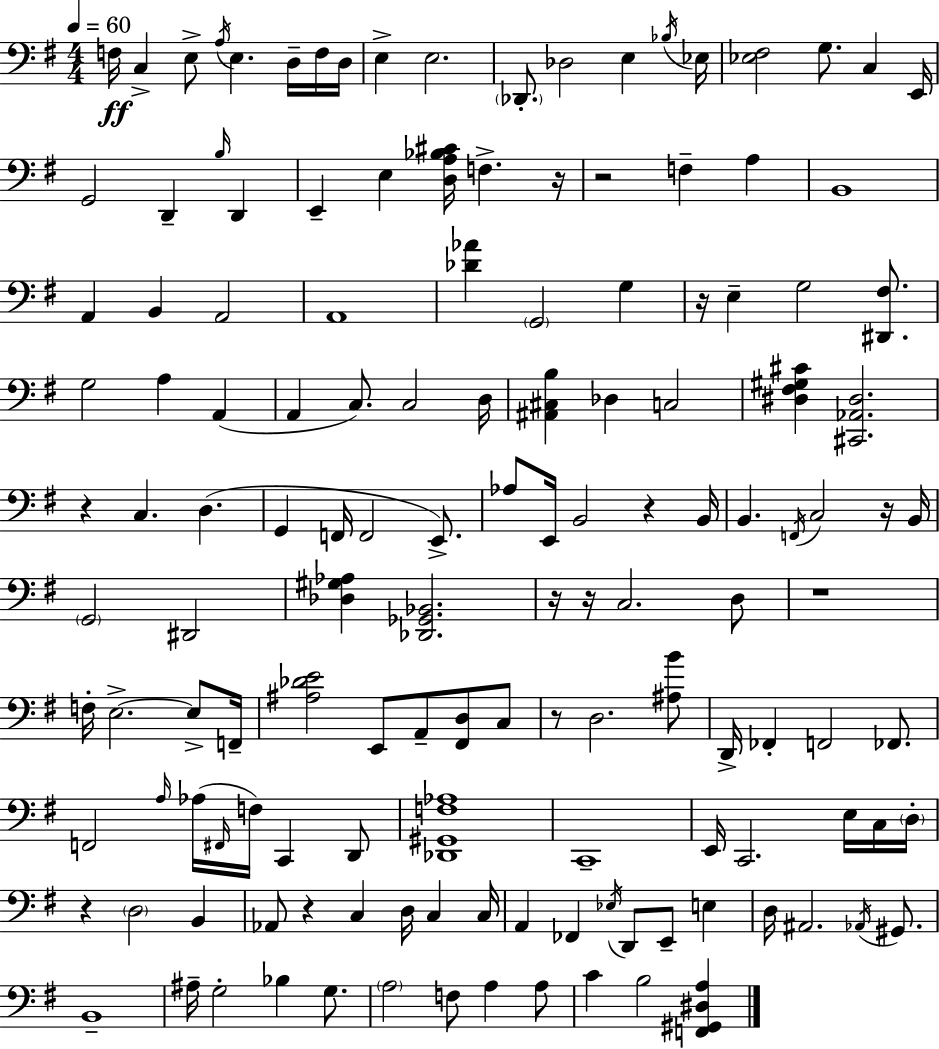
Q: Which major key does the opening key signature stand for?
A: G major